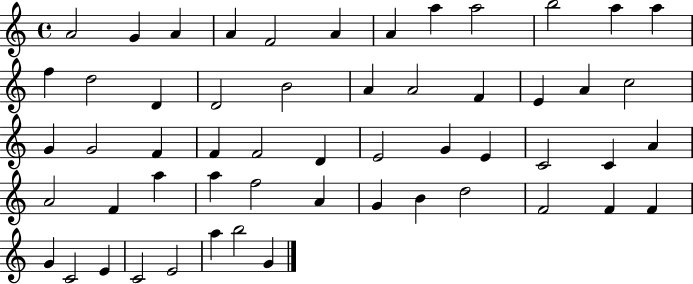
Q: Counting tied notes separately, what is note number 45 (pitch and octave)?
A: F4